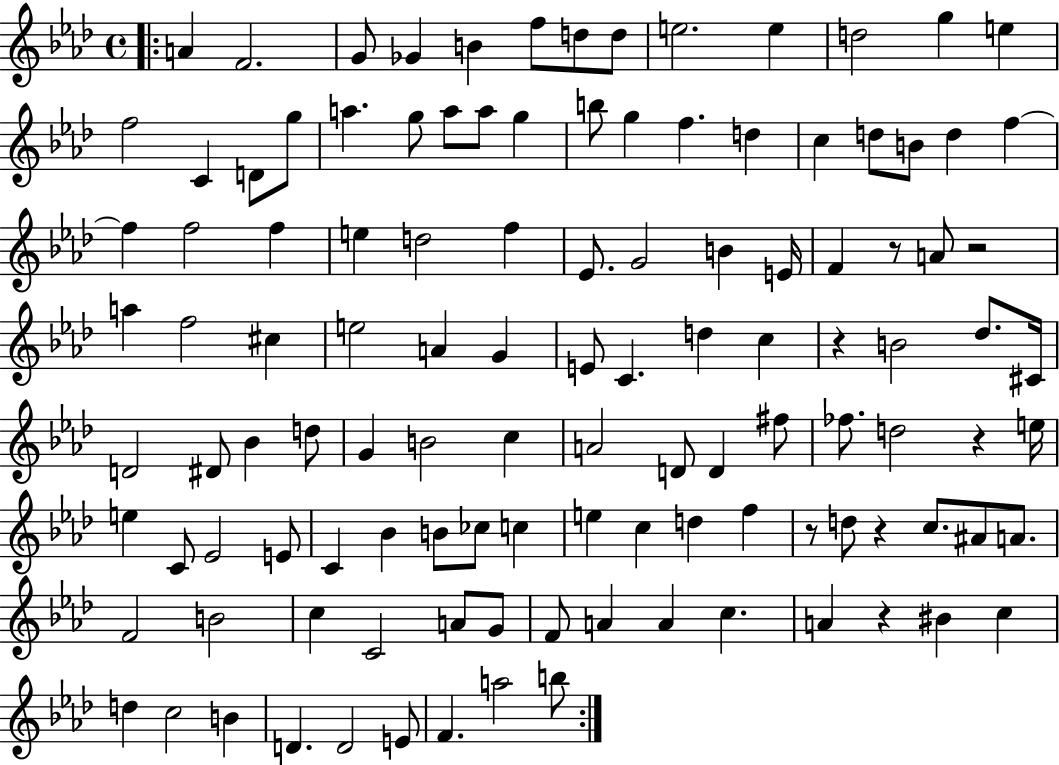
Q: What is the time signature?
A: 4/4